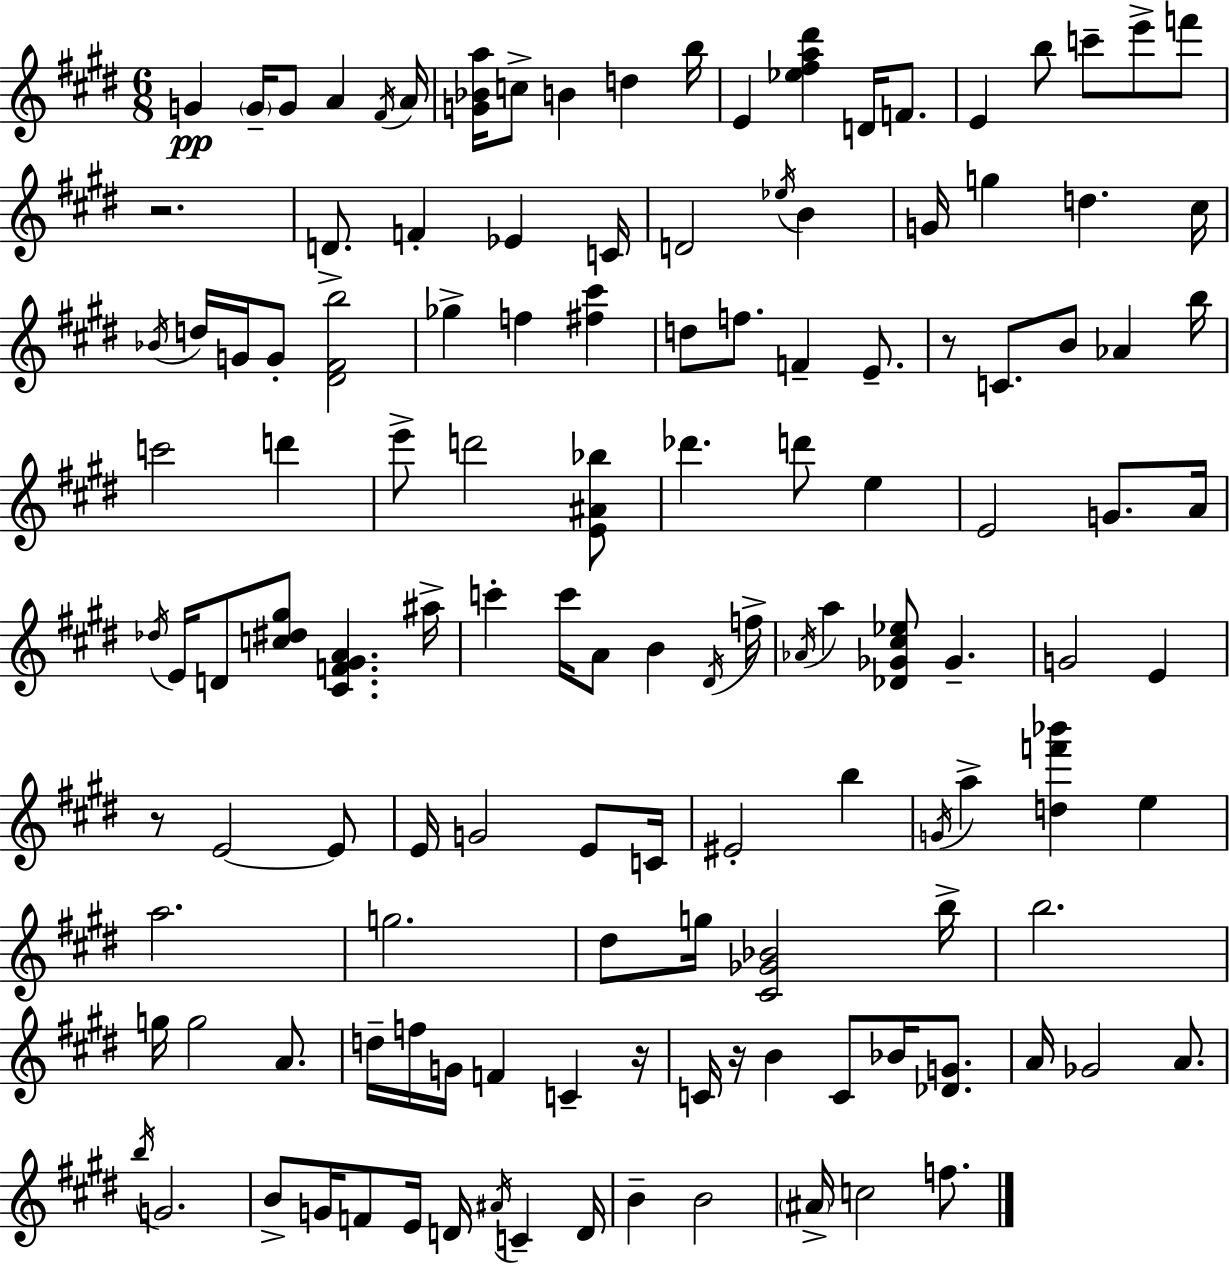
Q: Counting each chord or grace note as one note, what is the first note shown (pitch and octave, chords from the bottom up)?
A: G4